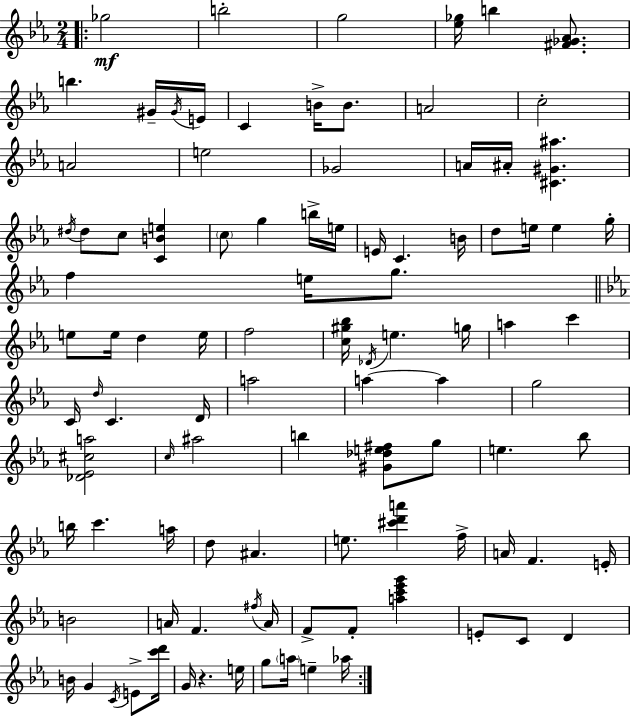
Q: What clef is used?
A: treble